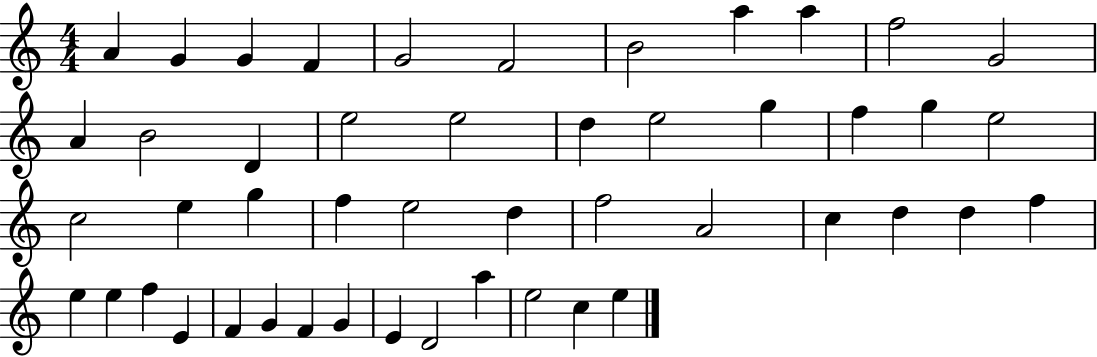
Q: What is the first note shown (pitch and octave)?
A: A4